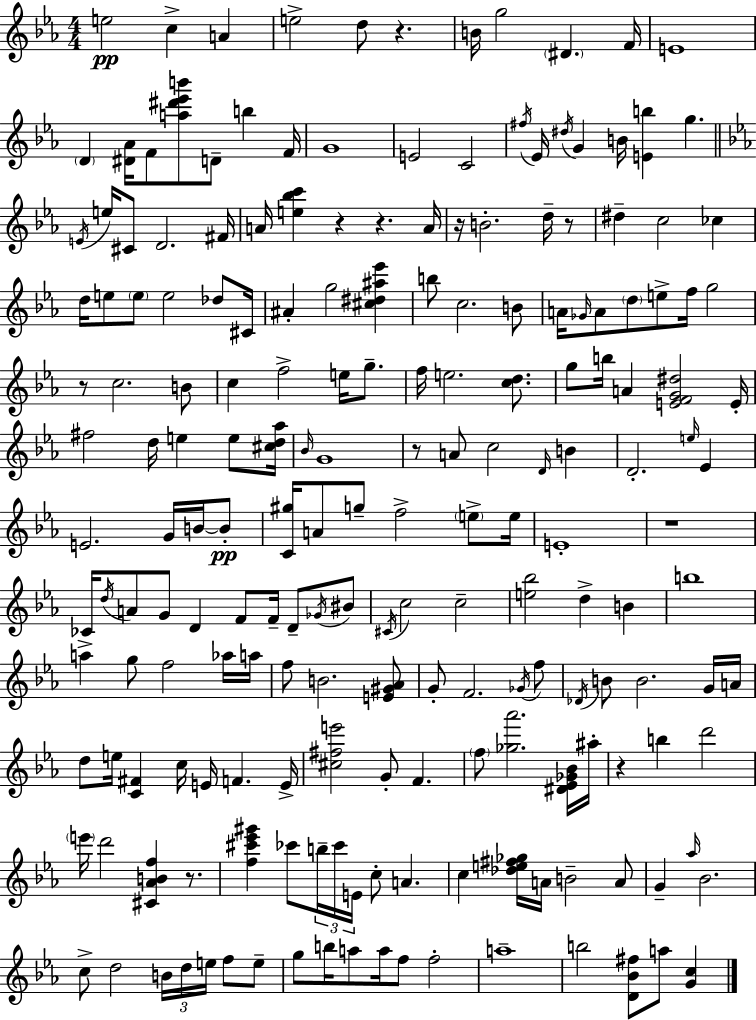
X:1
T:
M:4/4
L:1/8
K:Eb
!pp!=e4 !accent!c2 =A2 | !accent!=e4 d z3 | =B/2 g4 ^D3 F/2 | =E8 |
D2 [^DA]/2 F [=a^d'e'=b'] !tenuto!=D =b2 F/2 | G8 | =E4 C4 | {/^f/2} E/2 {/^d/2} G2 =B/2 [=E=b]2 g3 ||
K:Cm
{/=E/2} =e/2 ^C D6 ^F/2 | =A/2 [=ebc']2 z2 z3 =A/2 | z/2 .=B6 !tenuto!d/2 z | !tenuto!^d2 c4 _c2 |
d/2 =e =e =e4 _d ^C/2 | .^A2 g4 [^c^d^ae']2 | =b c6 =B | =A/2 {_G/2} =A d !accent!=e f/2 =g4 |
z c6 =B | c2 !accent!f4 =e/2 !tenuto!g3/2 | f/2 =e6 [cd]3/2 | g =b/2 =A2 [=EFG^d]4 .=E/2 |
^f4 d/2 =e2 =e [^cda]/2 | {B/2} G8 | z =A c4 {D/2} =B2 | .D6 {=e/2} _E2 |
=E6 G/2 =B/2- !pp!.=B | [C^g]/2 =A !tenuto!=g !accent!f4 !accent!=e =e/2 | .=E8 | z8 |
_C/2 {/d/2} =A G D2 F !tenuto!F/2 !tenuto!D {/_G/2} ^B | {/^C/2} =c4 !tenuto!=c4 | [=eb]4 !accent!d2 =B2 | =b8 |
!accent!=a2 g f4 _a/2 =a/2 | f =B6 [=E^GA] | .G F6 {/_G/2} f | {/_D/2} =B =B6 G/2 =A/2 |
d =e/2 [C^F]2 c/2 =E/2 =F3 !accent!=E/2 | [^c^f=e']4 .G =F3 | f [_ga']6 [^DE_GB]/2 .^a/2 | z2 =b2 d'4 |
=e'/2 d'4 [^CA=Bf]2 z3/2 | [f^c'e'^g']2 _c' (3!tenuto!=b/2 _c'/2 =E/2 .=c =A3 | c2 [_d=e^f_g]/2 =A/2 !tenuto!=B4 =A | !tenuto!G2 {a/2} B6 |
!accent!c d4 (3=B/2 d/2 =e/2 f !tenuto!=e | g =b/2 =a =a/2 f .f4 | !tenuto!=a8 | =b4 [D_B^f] =a [Gc]2 |]